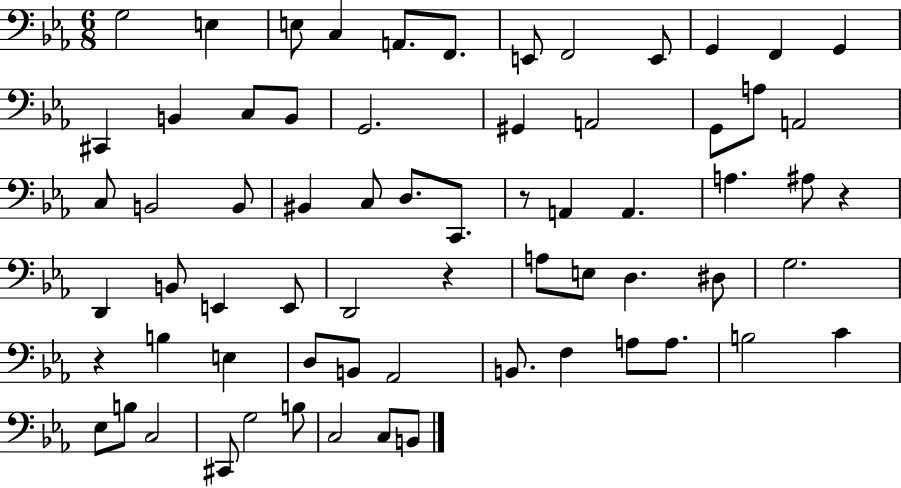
G3/h E3/q E3/e C3/q A2/e. F2/e. E2/e F2/h E2/e G2/q F2/q G2/q C#2/q B2/q C3/e B2/e G2/h. G#2/q A2/h G2/e A3/e A2/h C3/e B2/h B2/e B#2/q C3/e D3/e. C2/e. R/e A2/q A2/q. A3/q. A#3/e R/q D2/q B2/e E2/q E2/e D2/h R/q A3/e E3/e D3/q. D#3/e G3/h. R/q B3/q E3/q D3/e B2/e Ab2/h B2/e. F3/q A3/e A3/e. B3/h C4/q Eb3/e B3/e C3/h C#2/e G3/h B3/e C3/h C3/e B2/e